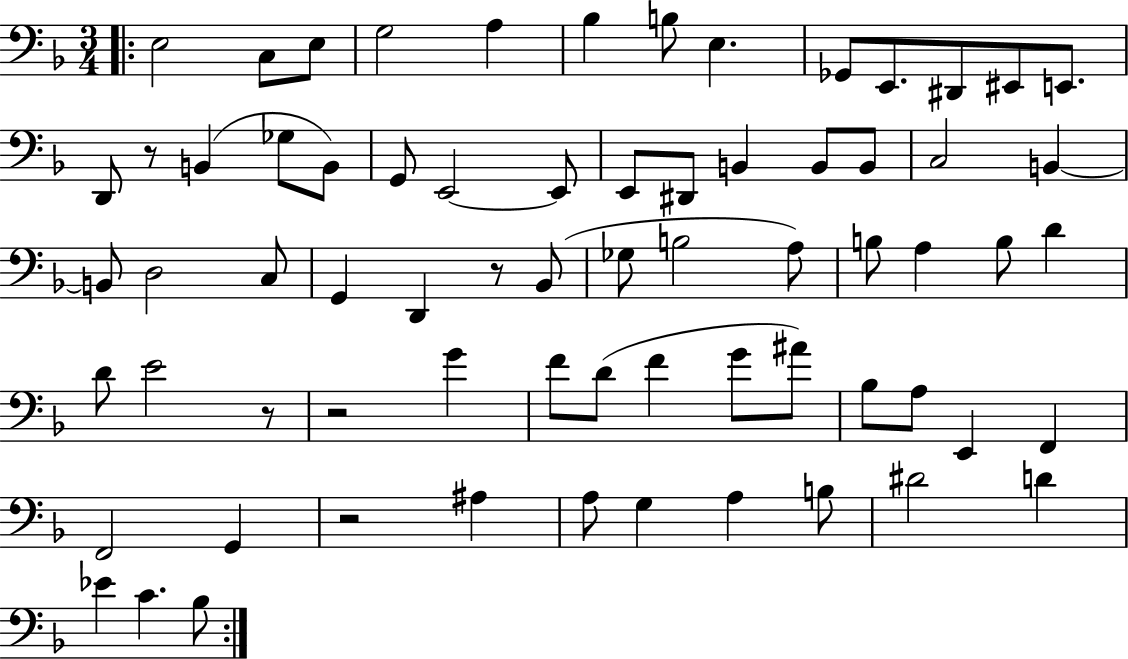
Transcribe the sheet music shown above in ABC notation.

X:1
T:
M:3/4
L:1/8
K:F clef=bass
|: E,4 C, E, | G,4 A,2 | B,2 =B, E,3 | _G,, E,,3/2 ^D,, ^E,, =E,,3/2 |
D,, z (=B,,2 _G, =B,,) | G,, E,,4- E,, | E,, ^D,, =B,,2 =B,, =B,, | C,4 =B,,2- |
=B,, D,4 C, | G,,2 D,,2 z (B,, | _G, =B,4 A,) | =B, A,2 =B, D2 |
D E4 z | z4 G2 | F (D F2 G ^A) | B, A, E,,2 F,,2 |
F,,4 G,,2 | z4 ^A,2 | A, G,2 A,2 =B, | ^D4 =D2 |
_E2 C3 B, :|